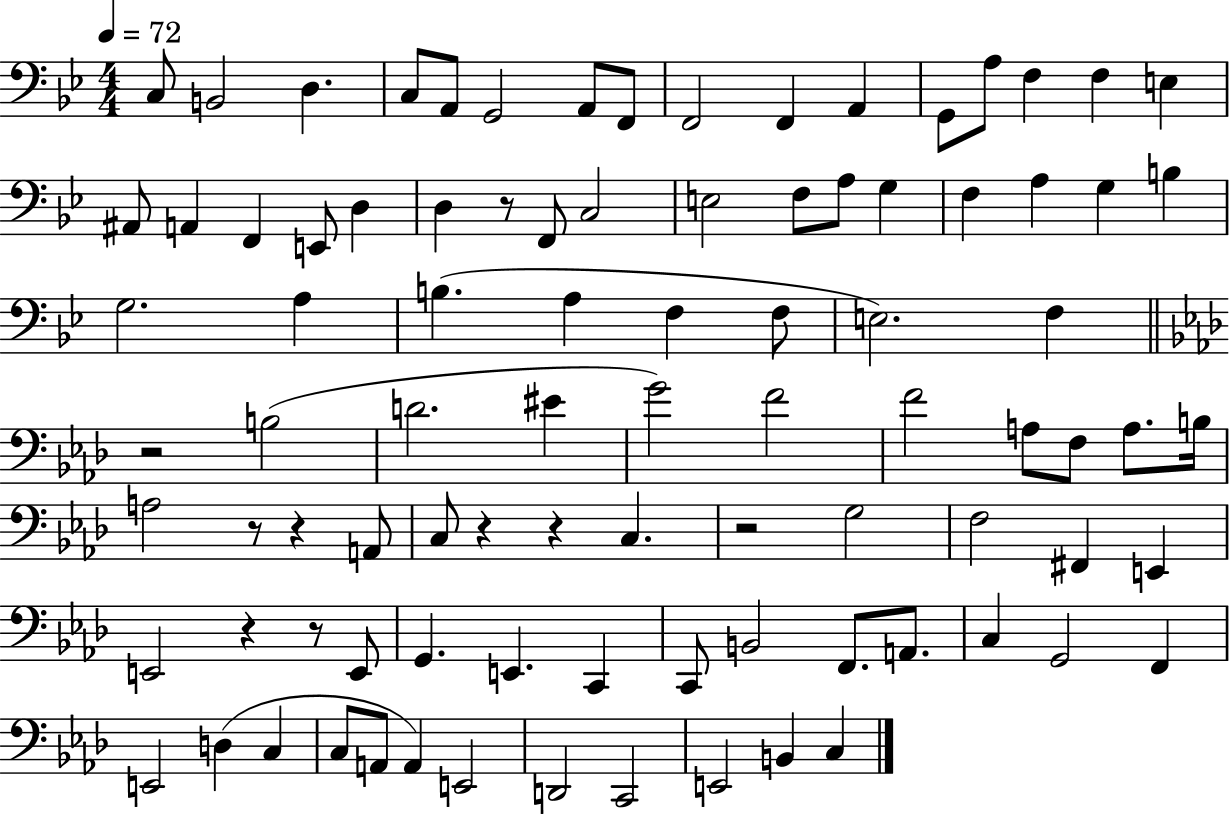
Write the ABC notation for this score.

X:1
T:
M:4/4
L:1/8
Q:1/4=72
K:Bb clef=bass
C, =B,,4 D,3 | C, A,, G,,4 A,, F,, | F,,4 F,,2 A,,2 | G,, A, F,2 F,2 =E,2 |
^A,, =A,,2 F,,2 =E,, D,2 | D,2 z F,, C,4 | =E,4 F, A, G,2 | F,2 A,2 G,2 =B,2 |
G,6 A,2 | (=B,3 A,2 F,2 F, | =E,6) F,2 ||
K:Ab clef=bass
z4 (=B,4 | =D6 ^E2 | G4) F4 | F4 =A, F, =A,3/2 =B,/2 |
=A,4 z z2 =A,, | C, z2 z2 C,3 | z4 G,4 | F,4 ^F,,2 =E,,2 |
=E,,4 z2 z =E,, | G,,3 =E,,3 C,,2 | C,, =B,,4 F,,3/2 =A,,3/2 | C,2 G,,4 F,,2 |
=E,,4 (=D,2 C,2 | C, =A,, =A,,2) =E,,4 | =D,,4 C,,4 | =E,,4 =B,,2 C,2 |]